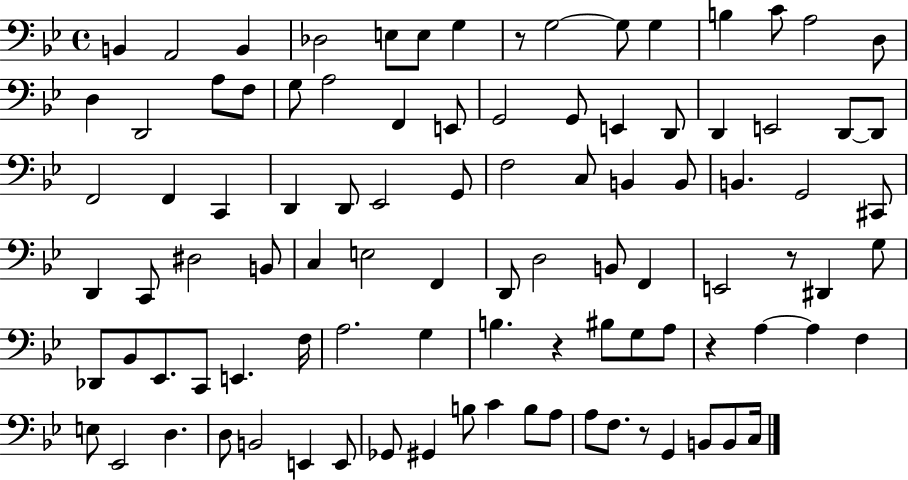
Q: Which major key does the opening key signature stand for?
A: Bb major